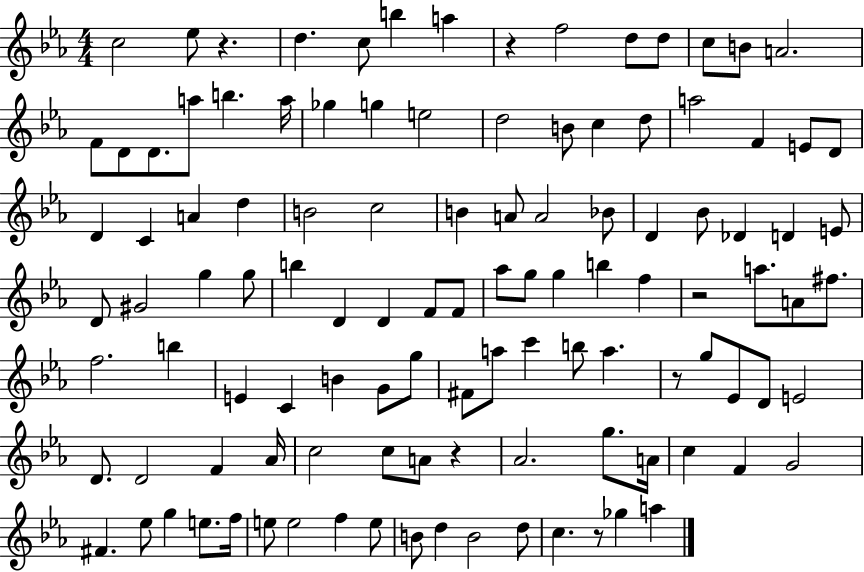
X:1
T:
M:4/4
L:1/8
K:Eb
c4 e z3 | d3 c =b2 =a2 | z2 f4 d d | c =B =A6 |
F D D3/2 =a =b3 =a/2 | _g2 =g2 =e4 | d4 =B c2 d | =a4 F2 =E D |
D2 C2 =A2 d2 | =B4 c4 | =B2 =A =A4 _B | D2 B _D2 =D2 =E |
D ^G4 =g2 =g | =b2 D2 D2 F F | a g g2 =b2 f2 | z4 =a3/2 =A ^f3/2 |
f6 =b2 | =E2 C2 =B2 G g | ^F =a c'2 =b =a3 | z g E D =E4 |
D3/2 D4 F2 A/2 | c4 c =A z2 | A6 g3/2 =A/2 | c2 F2 G4 |
^F3 e g2 =e3/2 =f/2 | =e =e4 f2 =e | =B d2 =B4 d | c3 z _g2 =a2 |]